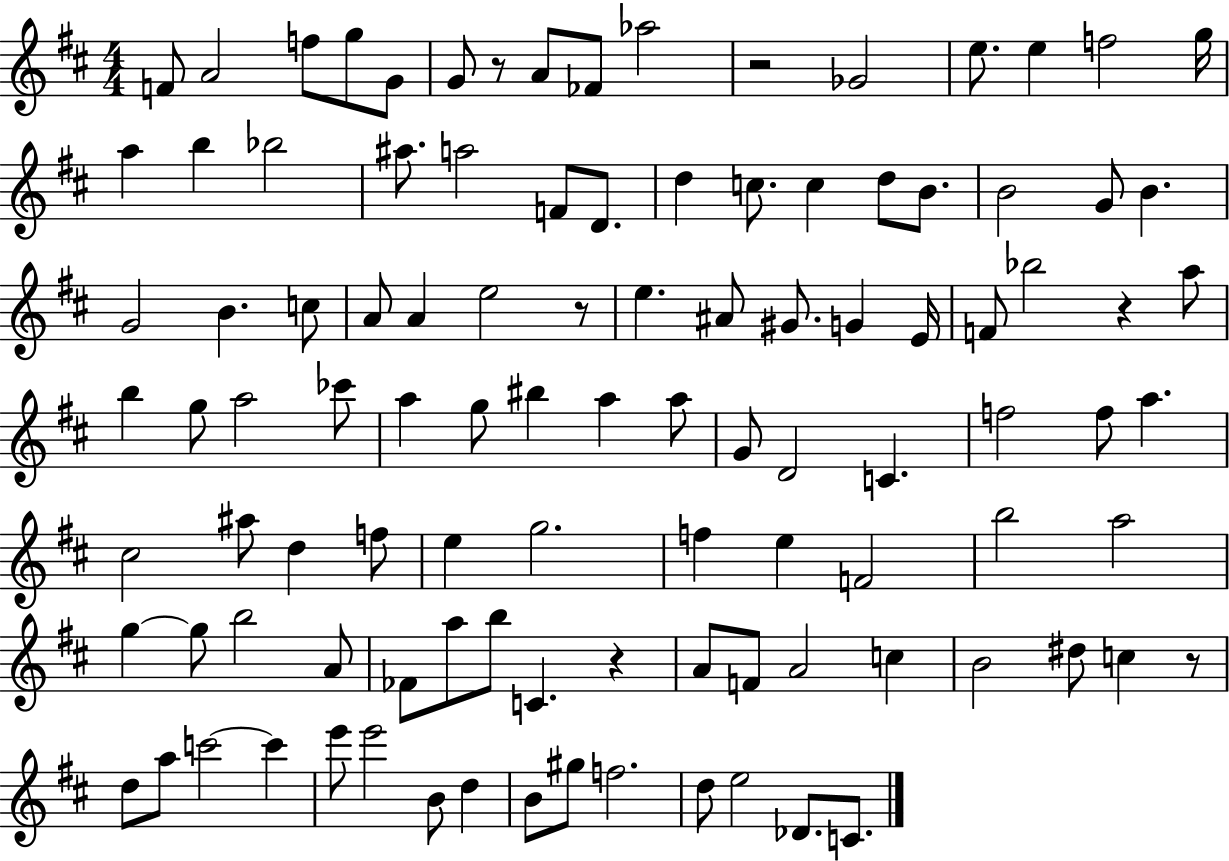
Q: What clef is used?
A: treble